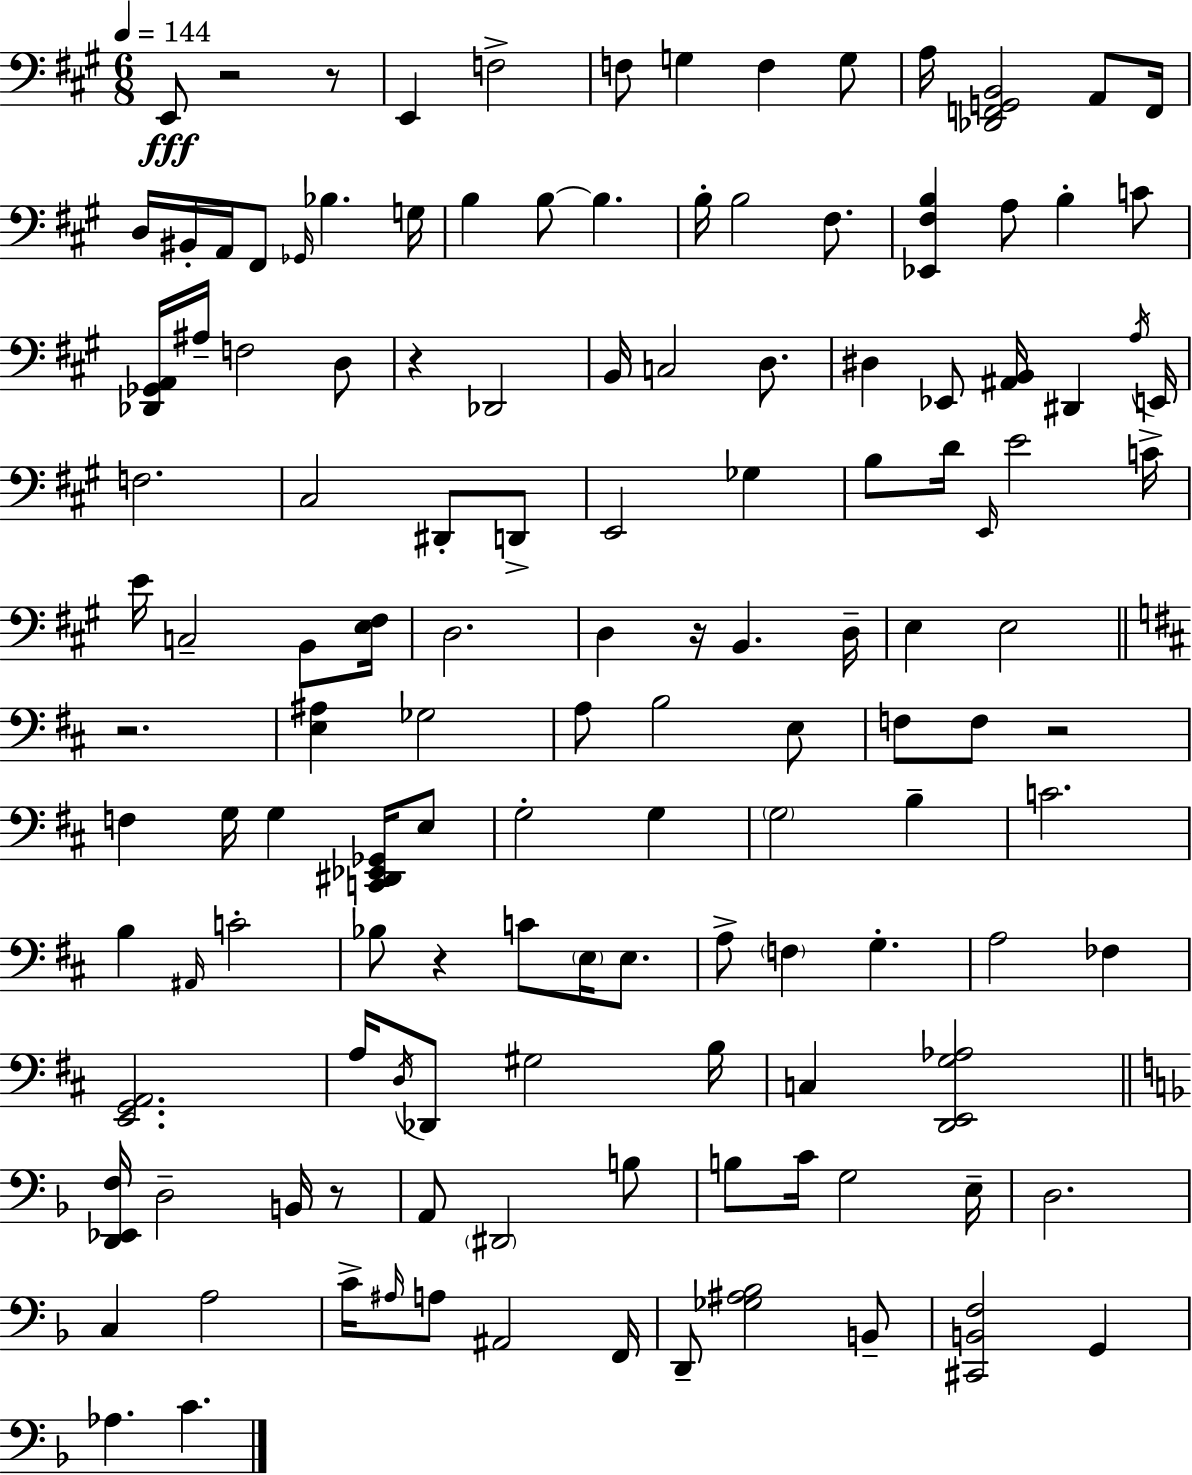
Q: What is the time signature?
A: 6/8